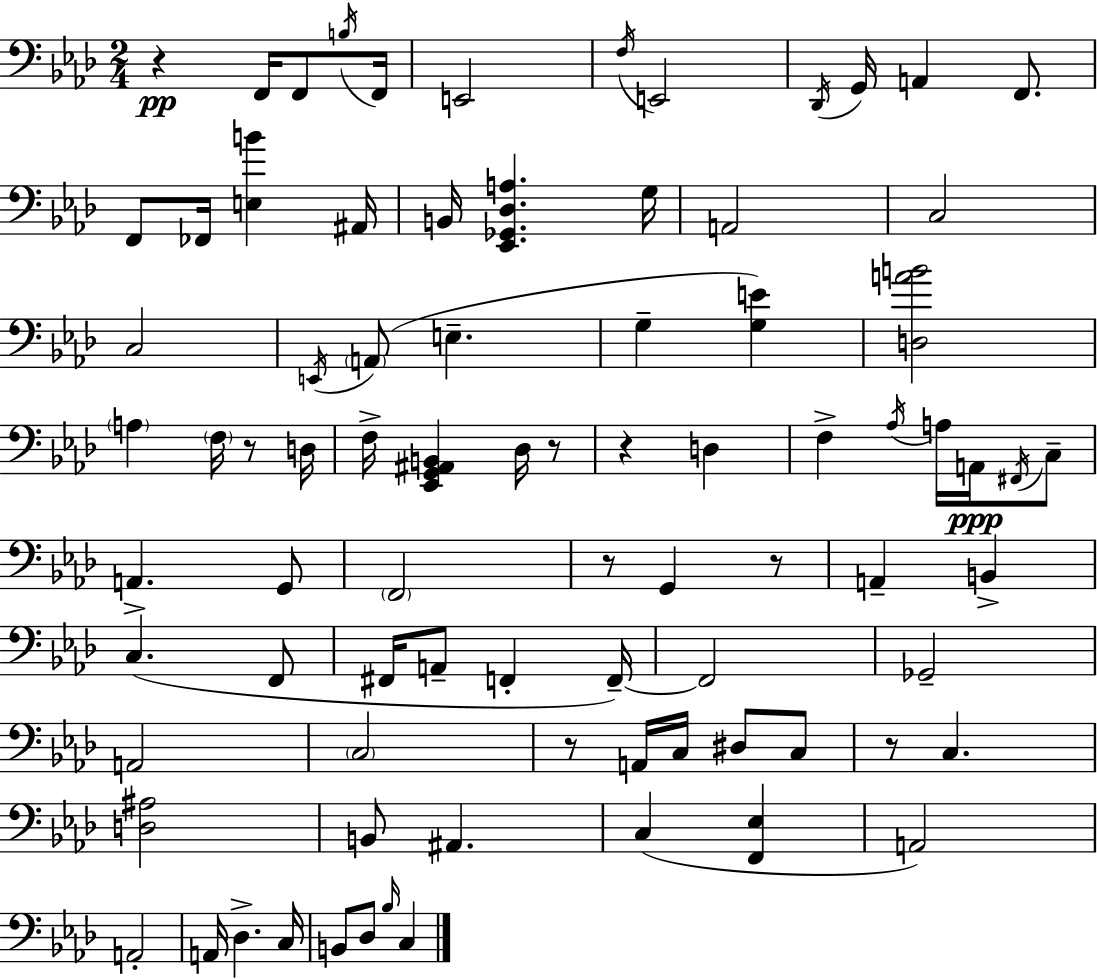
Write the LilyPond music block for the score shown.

{
  \clef bass
  \numericTimeSignature
  \time 2/4
  \key aes \major
  r4\pp f,16 f,8 \acciaccatura { b16 } f,16 | e,2 | \acciaccatura { f16 } e,2 | \acciaccatura { des,16 } g,16 a,4 f,8. | \break f,8 fes,16 <e b'>4 ais,16 | b,16 <ees, ges, des a>4. g16 | a,2 | c2 | \break c2 | \acciaccatura { e,16 }( \parenthesize a,8 e4.-- | g4-- <g e'>4) | <d a' b'>2 | \break \parenthesize a4 \parenthesize f16 r8 d16 | f16-> <ees, g, ais, b,>4 des16 r8 | r4 d4 | f4-> \acciaccatura { aes16 } a16 a,16\ppp \acciaccatura { fis,16 } c8-- | \break a,4.-> g,8 | \parenthesize f,2 | r8 g,4 r8 | a,4-- b,4-> | \break c4.( f,8 | fis,16 a,8-- f,4-. f,16--~) | f,2 | ges,2-- | \break a,2 | \parenthesize c2 | r8 a,16 c16 dis8 c8 | r8 c4. | \break <d ais>2 | b,8 ais,4. | c4( <f, ees>4 | a,2) | \break a,2-. | a,16 des4.-> c16 | b,8 des8 \grace { bes16 } c4 | \bar "|."
}